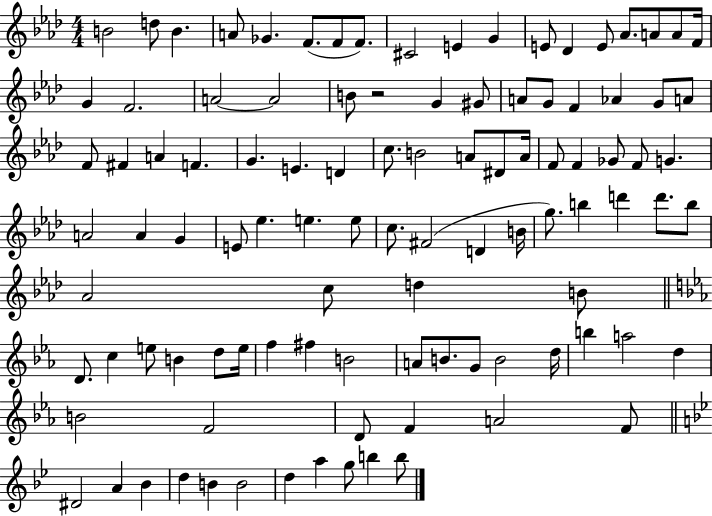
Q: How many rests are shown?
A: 1